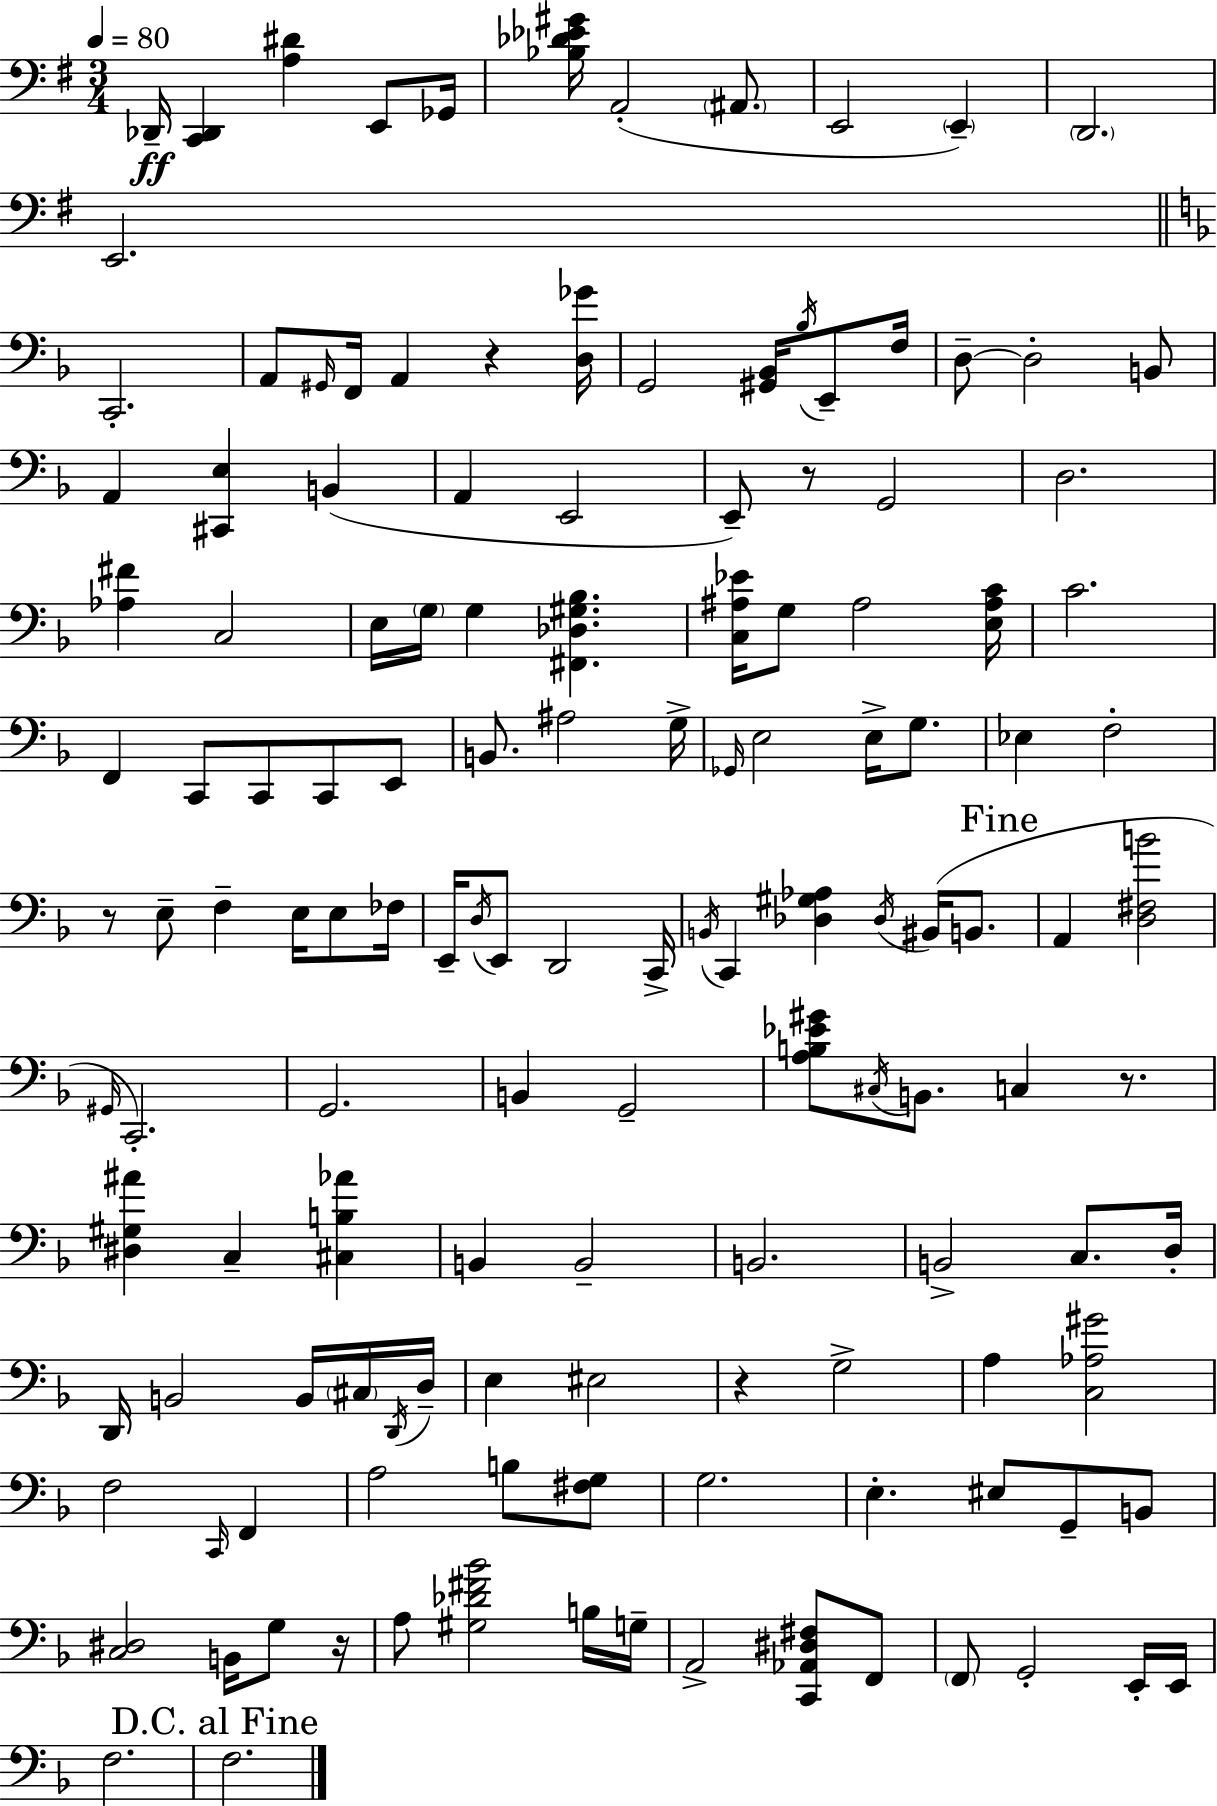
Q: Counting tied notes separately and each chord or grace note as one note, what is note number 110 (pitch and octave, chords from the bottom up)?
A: A3